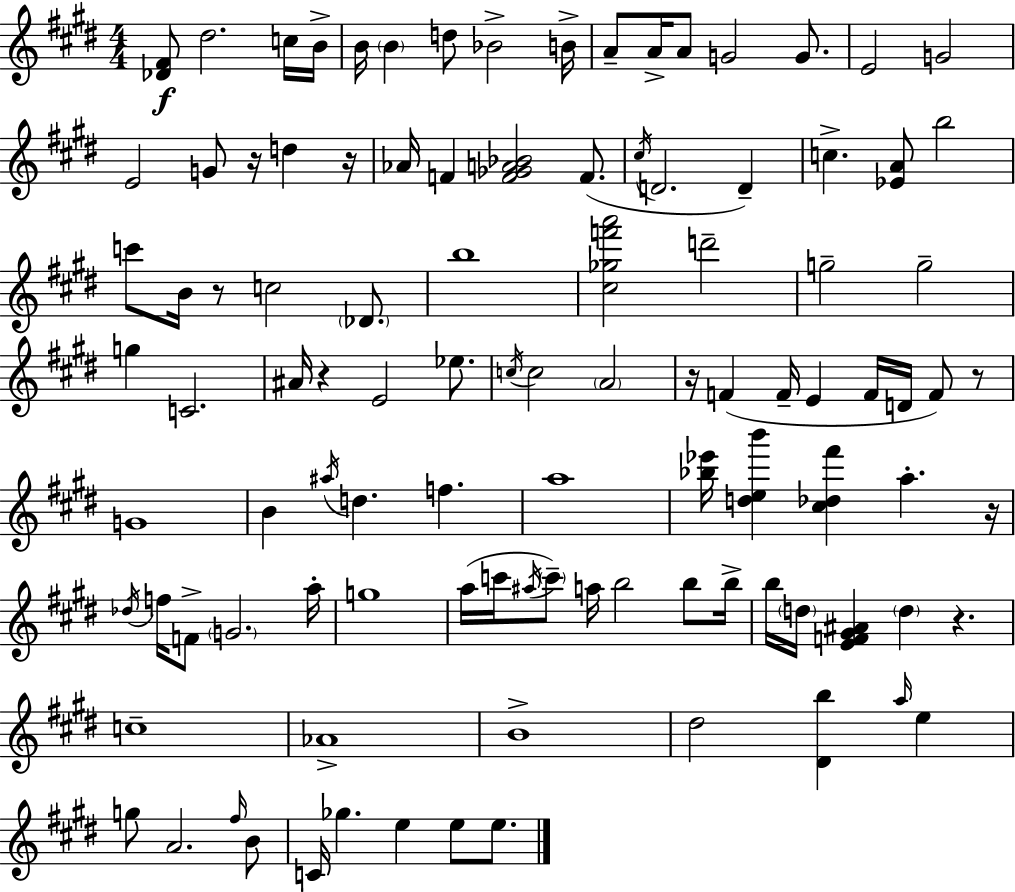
{
  \clef treble
  \numericTimeSignature
  \time 4/4
  \key e \major
  <des' fis'>8\f dis''2. c''16 b'16-> | b'16 \parenthesize b'4 d''8 bes'2-> b'16-> | a'8-- a'16-> a'8 g'2 g'8. | e'2 g'2 | \break e'2 g'8 r16 d''4 r16 | aes'16 f'4 <f' ges' a' bes'>2 f'8.( | \acciaccatura { cis''16 } d'2. d'4--) | c''4.-> <ees' a'>8 b''2 | \break c'''8 b'16 r8 c''2 \parenthesize des'8. | b''1 | <cis'' ges'' f''' a'''>2 d'''2-- | g''2-- g''2-- | \break g''4 c'2. | ais'16 r4 e'2 ees''8. | \acciaccatura { c''16 } c''2 \parenthesize a'2 | r16 f'4( f'16-- e'4 f'16 d'16 f'8) r8 | \break g'1 | b'4 \acciaccatura { ais''16 } d''4. f''4. | a''1 | <bes'' ees'''>16 <d'' e'' b'''>4 <cis'' des'' fis'''>4 a''4.-. r16 | \break \acciaccatura { des''16 } f''16 f'8-> \parenthesize g'2. a''16-. | g''1 | a''16( c'''16 \acciaccatura { ais''16 }) \parenthesize c'''8-- a''16 b''2 b''8 b''16-> | b''16 \parenthesize d''16 <e' f' gis' ais'>4 \parenthesize d''4 r4. | \break c''1-- | aes'1-> | b'1-> | dis''2 <dis' b''>4 \grace { a''16 } e''4 | \break g''8 a'2. \grace { fis''16 } b'8 | c'16 ges''4. e''4 e''8 e''8. | \bar "|."
}